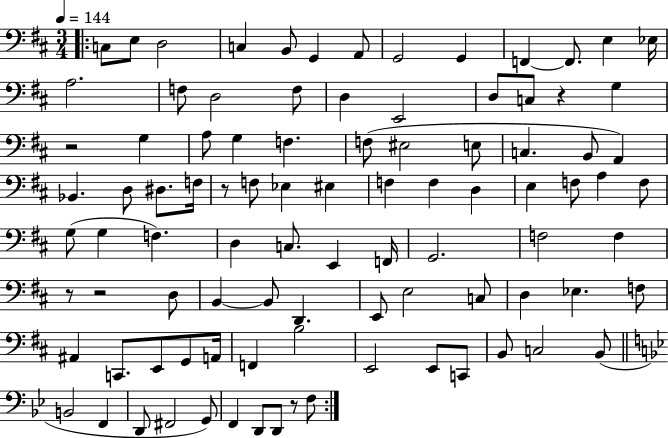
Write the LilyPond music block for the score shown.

{
  \clef bass
  \numericTimeSignature
  \time 3/4
  \key d \major
  \tempo 4 = 144
  \repeat volta 2 { \bar ".|:" c8 e8 d2 | c4 b,8 g,4 a,8 | g,2 g,4 | f,4~ f,8. e4 ees16 | \break a2. | f8 d2 f8 | d4 e,2 | d8 c8 r4 g4 | \break r2 g4 | a8 g4 f4. | f8( eis2 e8 | c4. b,8 a,4) | \break bes,4. d8 dis8. f16 | r8 f8 ees4 eis4 | f4 f4 d4 | e4 f8 a4 f8 | \break g8( g4 f4.) | d4 c8. e,4 f,16 | g,2. | f2 f4 | \break r8 r2 d8 | b,4~ b,8 d,4. | e,8 e2 c8 | d4 ees4. f8 | \break ais,4 c,8. e,8 g,8 a,16 | f,4 b2 | e,2 e,8 c,8 | b,8 c2 b,8( | \break \bar "||" \break \key bes \major b,2 f,4 | d,8 fis,2 g,8) | f,4 d,8 d,8 r8 f8 | }
}